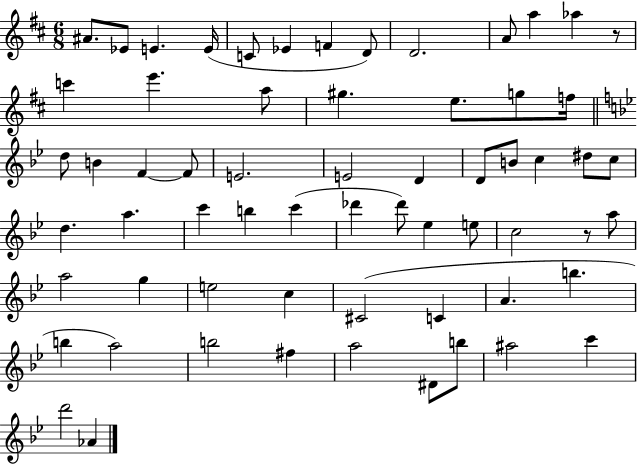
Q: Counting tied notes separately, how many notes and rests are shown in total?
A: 63